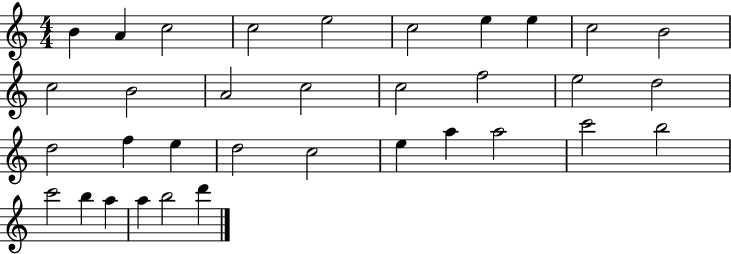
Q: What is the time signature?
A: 4/4